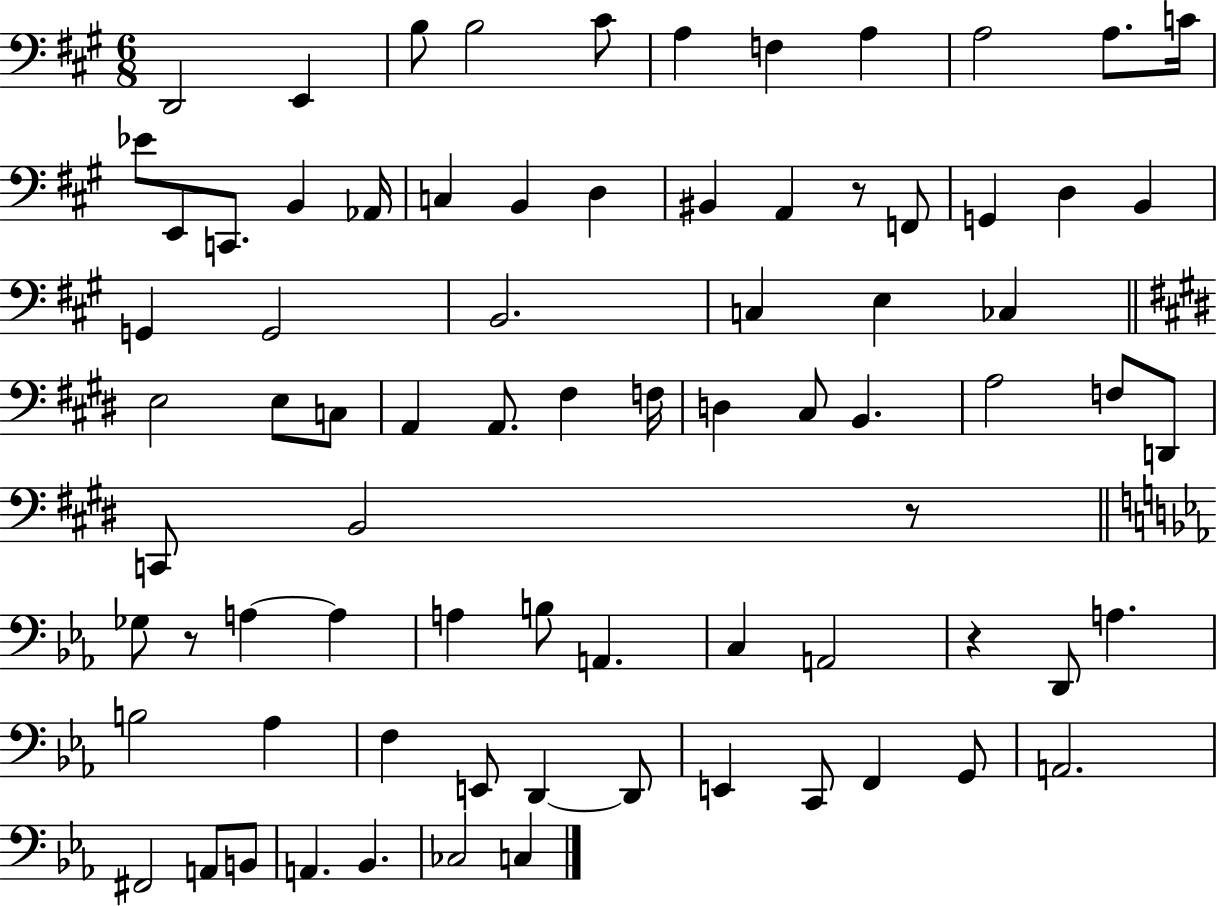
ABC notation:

X:1
T:
M:6/8
L:1/8
K:A clef=bass
D,,4 E,,2 | B, B,4 C | A,2 =F,2 A,2 | A,4 A,3/2 =C/2 |
_E =E,, =C,,3/2 B,,2 _A,,/2 | =C,2 B,,2 D,2 | ^B,,2 A,,2 z =F,, | =G,,2 D,2 B,,2 |
=G,,2 =G,,4 | B,,6 | =C,2 E,2 _C,2 ||
K:E clef=bass
E,4 E, =C, | A,,2 A,,3/2 F,2 =F,/2 | =D,2 C, B,,3 | A,4 =F, =D,, |
=C,, B,,4 z ||
K:Eb clef=bass
_G, z =A,2- =A,2 | =A,2 =B, =A,,3 | C,2 =A,,4 | z2 D,, =A,3 |
=B,4 A,2 | F,2 =E,, D,,2- D,, | =E,,2 C,, F,,2 G,, | =A,,6 |
^F,,4 =A,, =B,, | =A,,3 B,,3 | _C,4 =C,2 |]